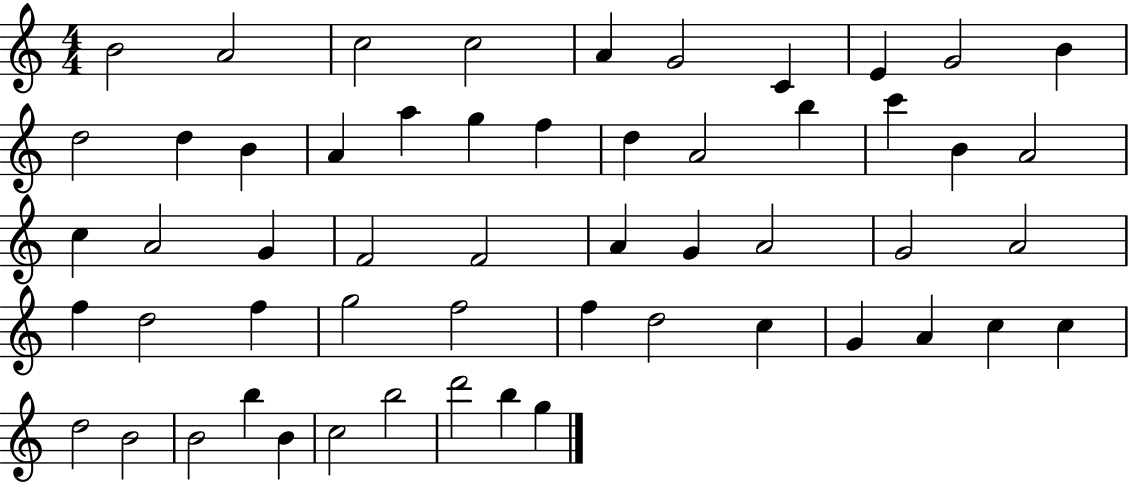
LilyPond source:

{
  \clef treble
  \numericTimeSignature
  \time 4/4
  \key c \major
  b'2 a'2 | c''2 c''2 | a'4 g'2 c'4 | e'4 g'2 b'4 | \break d''2 d''4 b'4 | a'4 a''4 g''4 f''4 | d''4 a'2 b''4 | c'''4 b'4 a'2 | \break c''4 a'2 g'4 | f'2 f'2 | a'4 g'4 a'2 | g'2 a'2 | \break f''4 d''2 f''4 | g''2 f''2 | f''4 d''2 c''4 | g'4 a'4 c''4 c''4 | \break d''2 b'2 | b'2 b''4 b'4 | c''2 b''2 | d'''2 b''4 g''4 | \break \bar "|."
}